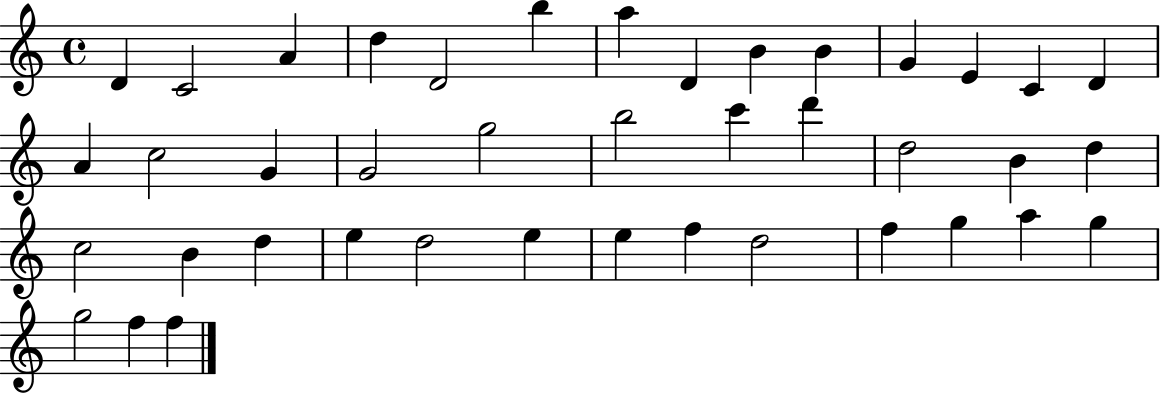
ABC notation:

X:1
T:
M:C
L:1/8
K:C
D2 C4 A2 | d2 D4 b2 | a2 D2 B2 B2 | G2 E2 C2 D2 |
A2 c4 G2 | G4 g4 | b4 c'2 d'2 | d4 B2 d2 |
c4 B2 d2 | e2 d4 e2 | e2 f2 d4 | f2 g2 a2 g2 |
g4 f2 f2 |]